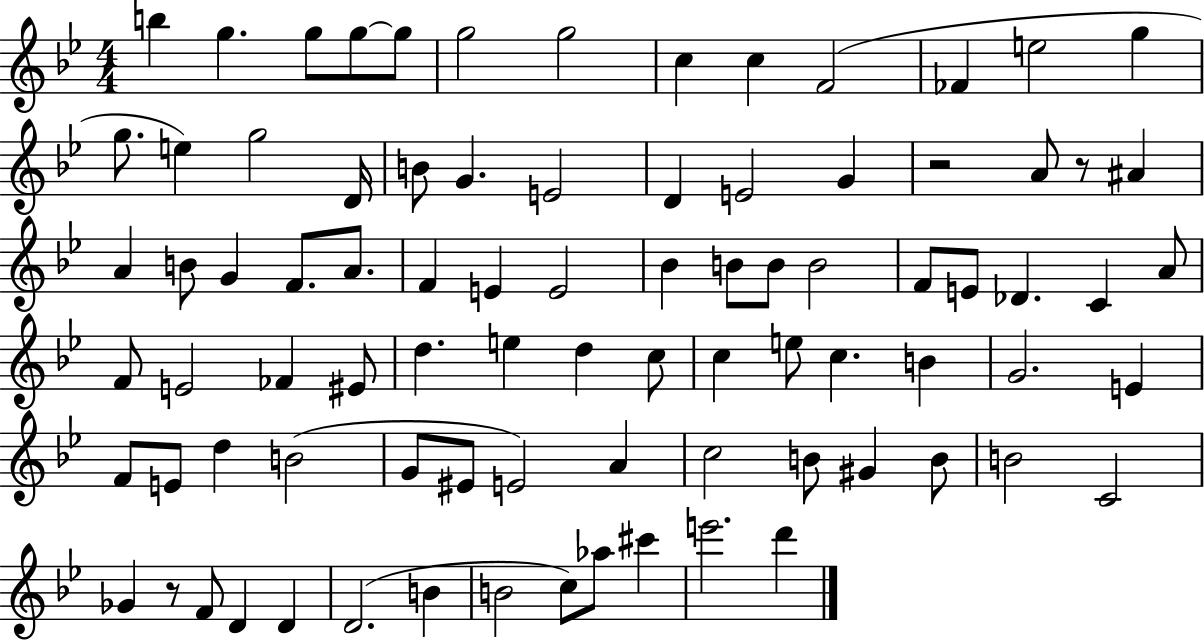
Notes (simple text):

B5/q G5/q. G5/e G5/e G5/e G5/h G5/h C5/q C5/q F4/h Fb4/q E5/h G5/q G5/e. E5/q G5/h D4/s B4/e G4/q. E4/h D4/q E4/h G4/q R/h A4/e R/e A#4/q A4/q B4/e G4/q F4/e. A4/e. F4/q E4/q E4/h Bb4/q B4/e B4/e B4/h F4/e E4/e Db4/q. C4/q A4/e F4/e E4/h Fb4/q E#4/e D5/q. E5/q D5/q C5/e C5/q E5/e C5/q. B4/q G4/h. E4/q F4/e E4/e D5/q B4/h G4/e E#4/e E4/h A4/q C5/h B4/e G#4/q B4/e B4/h C4/h Gb4/q R/e F4/e D4/q D4/q D4/h. B4/q B4/h C5/e Ab5/e C#6/q E6/h. D6/q